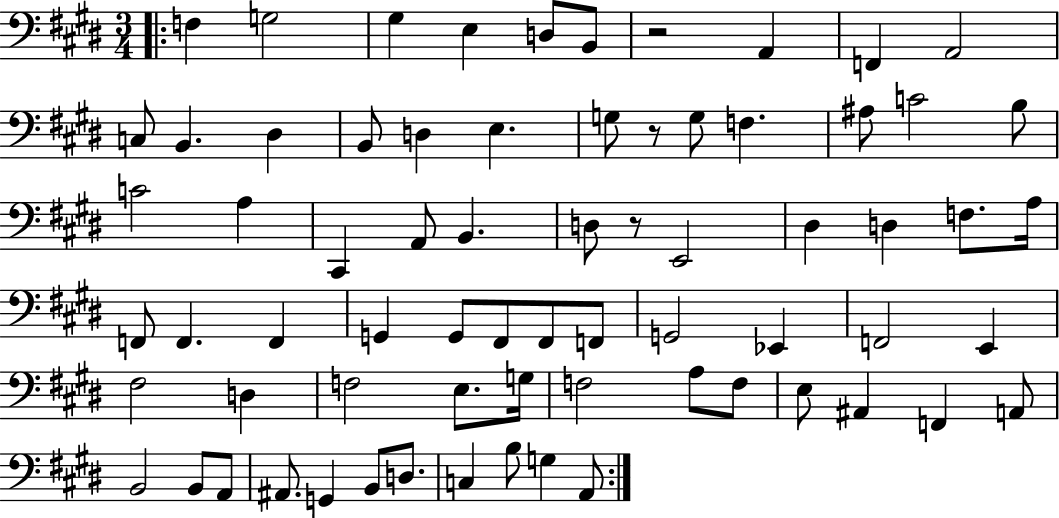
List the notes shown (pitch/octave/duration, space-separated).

F3/q G3/h G#3/q E3/q D3/e B2/e R/h A2/q F2/q A2/h C3/e B2/q. D#3/q B2/e D3/q E3/q. G3/e R/e G3/e F3/q. A#3/e C4/h B3/e C4/h A3/q C#2/q A2/e B2/q. D3/e R/e E2/h D#3/q D3/q F3/e. A3/s F2/e F2/q. F2/q G2/q G2/e F#2/e F#2/e F2/e G2/h Eb2/q F2/h E2/q F#3/h D3/q F3/h E3/e. G3/s F3/h A3/e F3/e E3/e A#2/q F2/q A2/e B2/h B2/e A2/e A#2/e. G2/q B2/e D3/e. C3/q B3/e G3/q A2/e